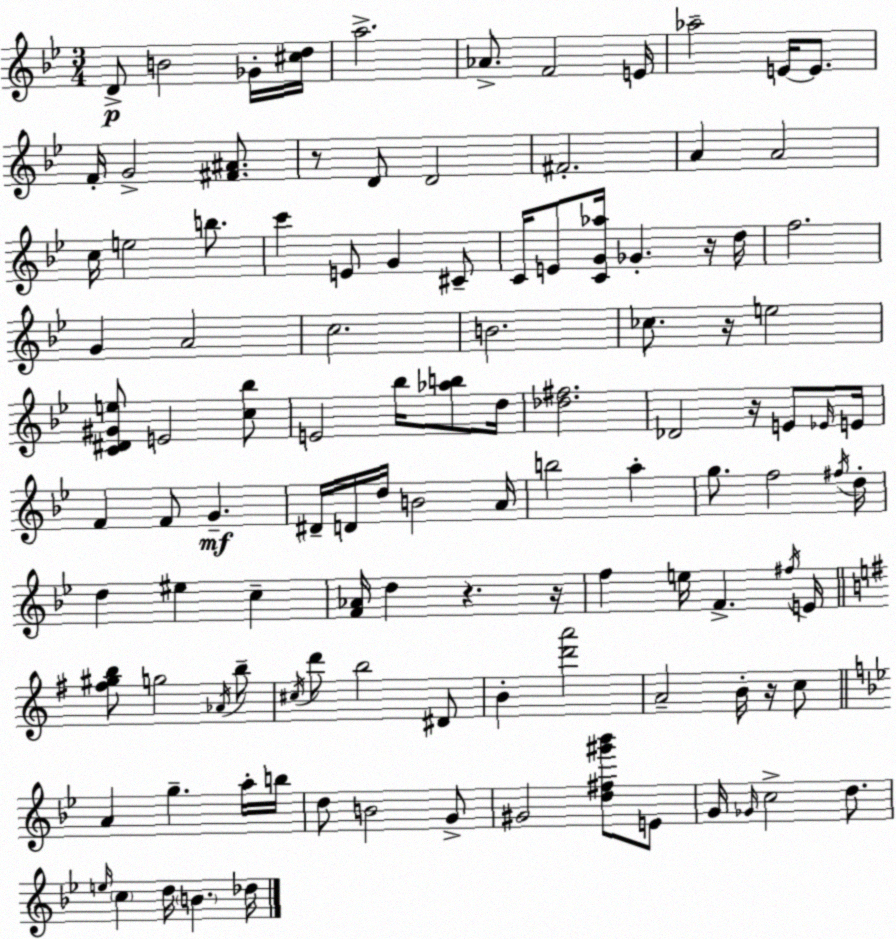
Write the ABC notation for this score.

X:1
T:
M:3/4
L:1/8
K:Bb
!p!!accent!D =B4 ._G/2 [^cd]/2 | !accent!a6 | !accent!_A3/2 F4 =E/2 | !tenuto!_a4 =E/2- =E3/2 |
.F/2 !accent!G4 [^F^A]3/2 | z D D4 | .^F6 | A2 A4 |
c/2 =e4 =b3/2 | c'2 =E G2 !tenuto!^C | C/2 =E [CG_a]/2 ._G3 z/2 d/2 | f6 |
G2 A4 | c6 | =B6 | _c3/2 z/2 =e4 |
[C^D^G=e] =E4 [cb] | =E4 b/2 [_a=b] d/2 | [_d^f]6 | _D4 z/2 =E {_E/2} =E/2 |
F2 F !mf!!tenuto!G3 | !tenuto!^D/2 =D/2 =d/2 =B4 A/2 | =b4 .a2 | g3/2 f4 {/^f/2} .d/2 |
d2 ^e2 !tenuto!c2 | [F_A]/2 d2 z3 z/2 | f2 =e/2 !accent!F3 {/^f/2} =E/2 ||
K:G
[f^gb] =g4 {/_A/2} !tenuto!b | {/^c/2} d' b4 ^D | .B2 [d'a']4 | !tenuto!A4 .B/2 z/2 c ||
K:Bb
A2 !tenuto!g3 .a/2 =b/2 | d =B4 !accent!G | ^G4 [d^f^g'b'] =E | G/2 {_G/2} !accent!c4 d3/2 |
{=e/2} c2 d/2 =B3 _d/2 |]